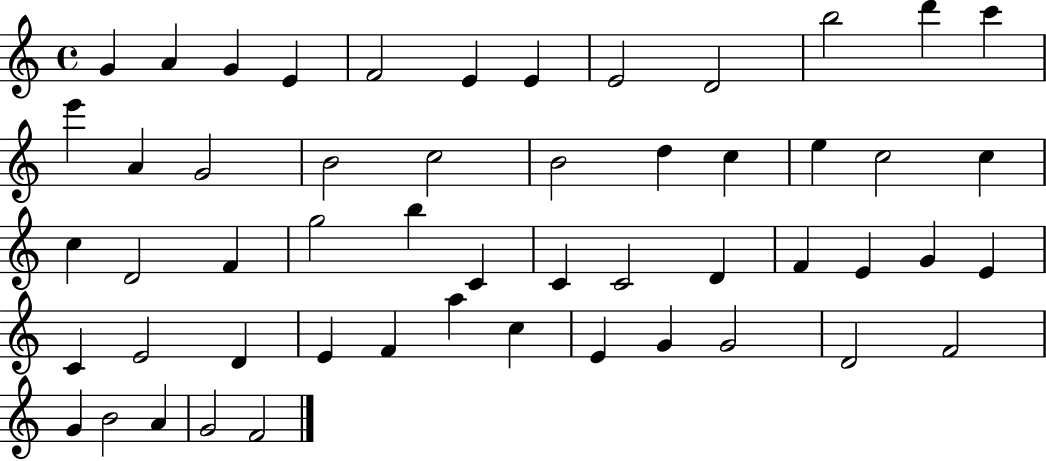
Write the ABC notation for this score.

X:1
T:
M:C
L:1/8
K:C
G2 A2 G2 E2 | F4 E2 E2 | E4 D4 | b4 d'2 c'2 |
e'2 A2 G4 | B4 c4 | B4 d2 c2 | e2 c4 c2 |
c2 D4 F2 | g4 b2 C2 | C2 C4 D2 | F2 E2 G2 E2 |
C2 E4 D2 | E2 F2 a2 c2 | E2 G2 G4 | D4 F4 |
G2 B4 A2 | G4 F4 |]